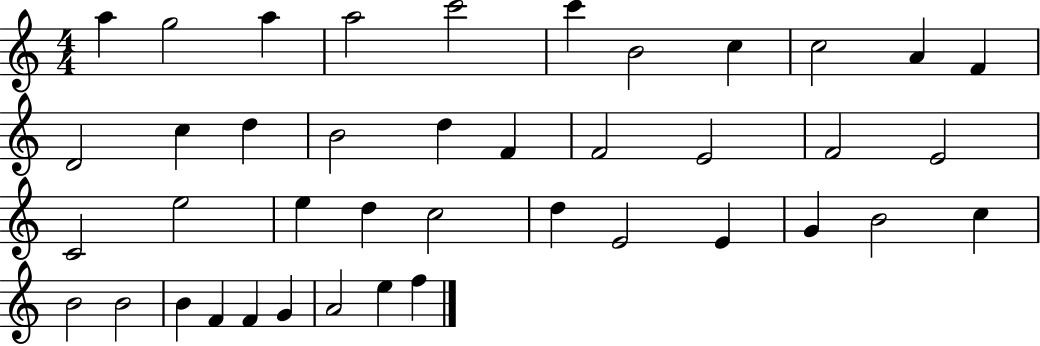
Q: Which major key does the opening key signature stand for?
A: C major